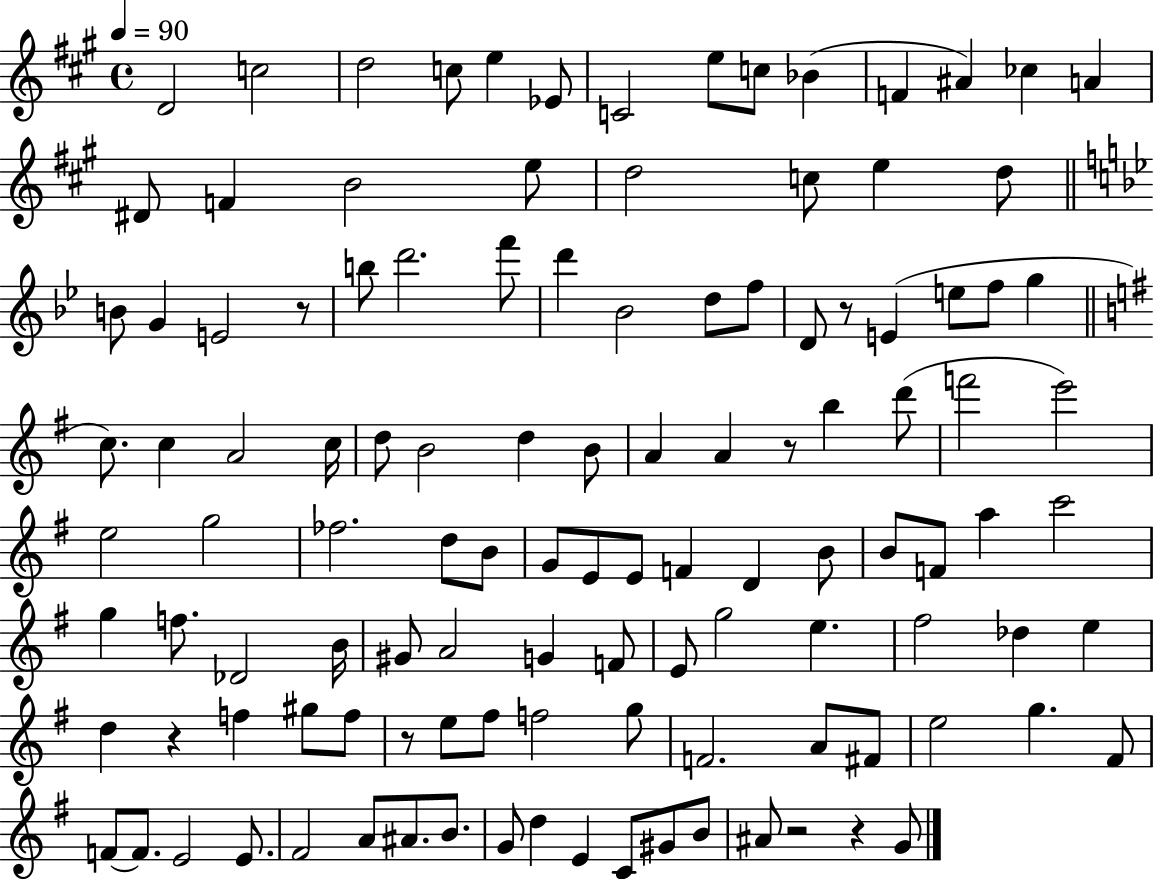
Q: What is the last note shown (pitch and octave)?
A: G4